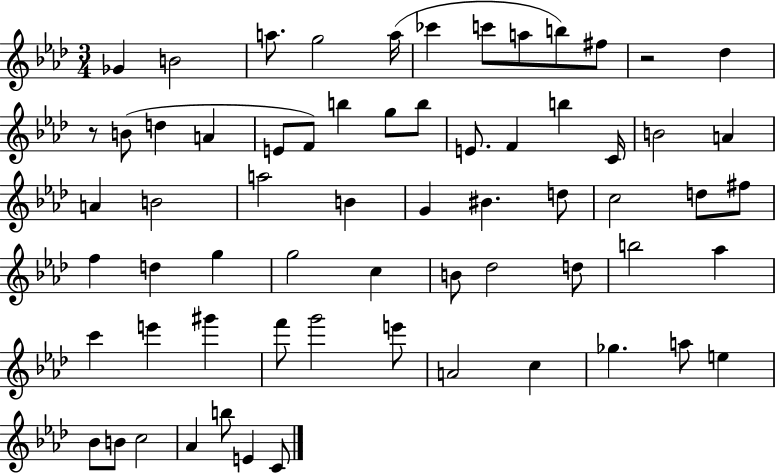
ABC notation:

X:1
T:
M:3/4
L:1/8
K:Ab
_G2 =B4 | =a3/2 g4 (=a/2 | _c'2 =c' =a =b) ^f | z4 d2 |
z (=B =d2 =A2 | =E F) =b2 g =b | =E3/2 F2 =b2 C/2 | =B4 =A2 |
=A2 =B4 | =a4 =B2 | G2 ^B3 =d | c4 =d ^f |
f2 =d2 g2 | g4 c2 | =B d4 =d | =b4 a2 |
c'2 =e'2 ^g'2 | f' g'4 =e' | =A4 c2 | _g3 =a =e2 |
B =B c4 | A2 =b =E2 C |]